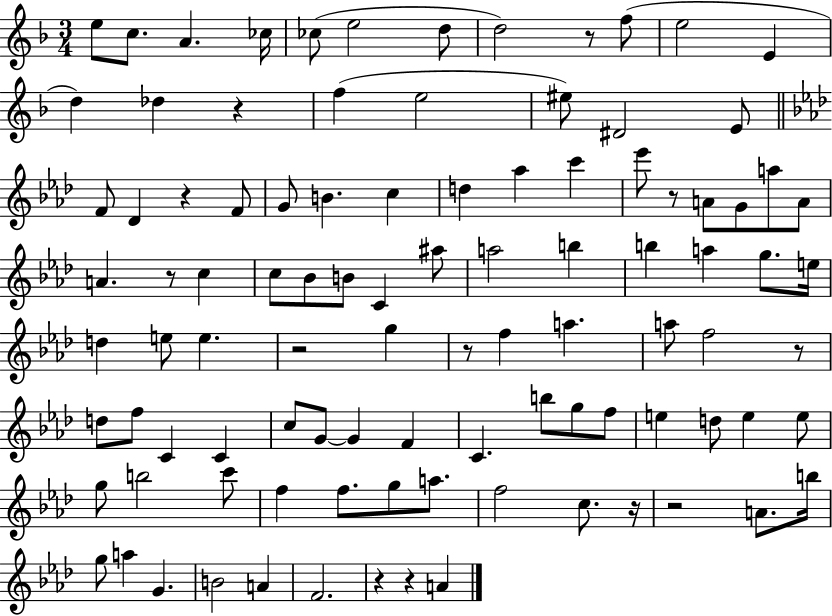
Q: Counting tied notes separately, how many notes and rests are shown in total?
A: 99